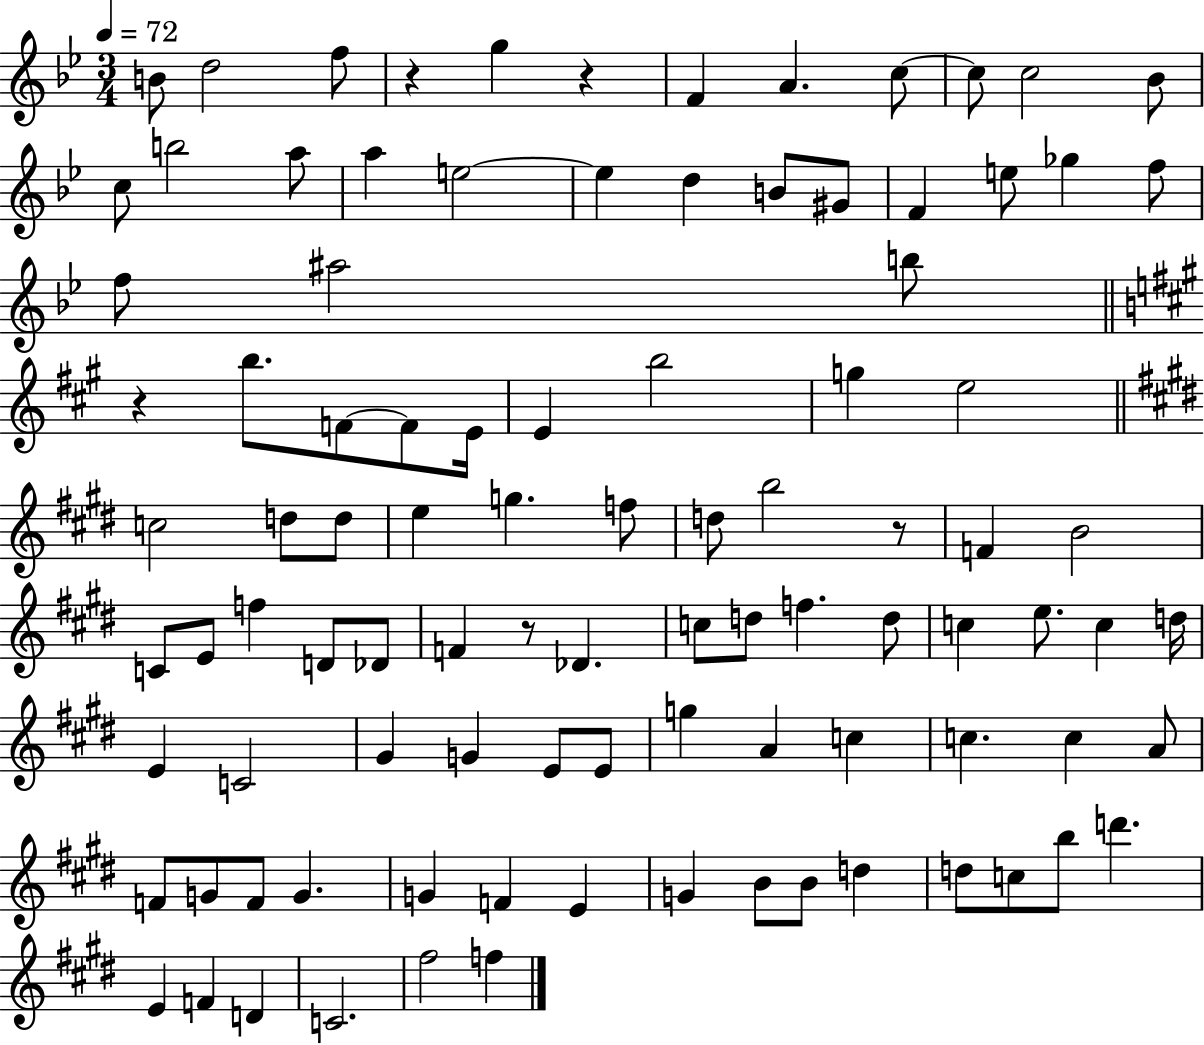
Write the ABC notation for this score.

X:1
T:
M:3/4
L:1/8
Q:1/4=72
K:Bb
=B d4 f | z2 g2 z2 | F2 A3 c- | c c4 B |
c =b4 a | a2 =e4- | =e2 d2 =B ^G | F2 =e _g2 f |
f ^a4 =b ||
K:A
z2 b3/2 =F- =F E/2 | E2 b4 | =g2 e4 ||
K:E
=c4 =d =d | e2 =g3 =f | =d b4 z | =F2 B4 |
=C E =f2 =D _D | =F2 z _D3 | =c =d =f3 =d | =c2 e3/2 =c2 =d/2 |
E2 =C4 | G2 =G2 E E | =g2 A2 =c2 | =c3 =c2 A |
=F =G =F =G3 | =G2 =F2 E2 | =G2 B B =d2 | =d =c b =d'3 |
E2 =F2 =D2 | =C6 | f4 =f2 |]